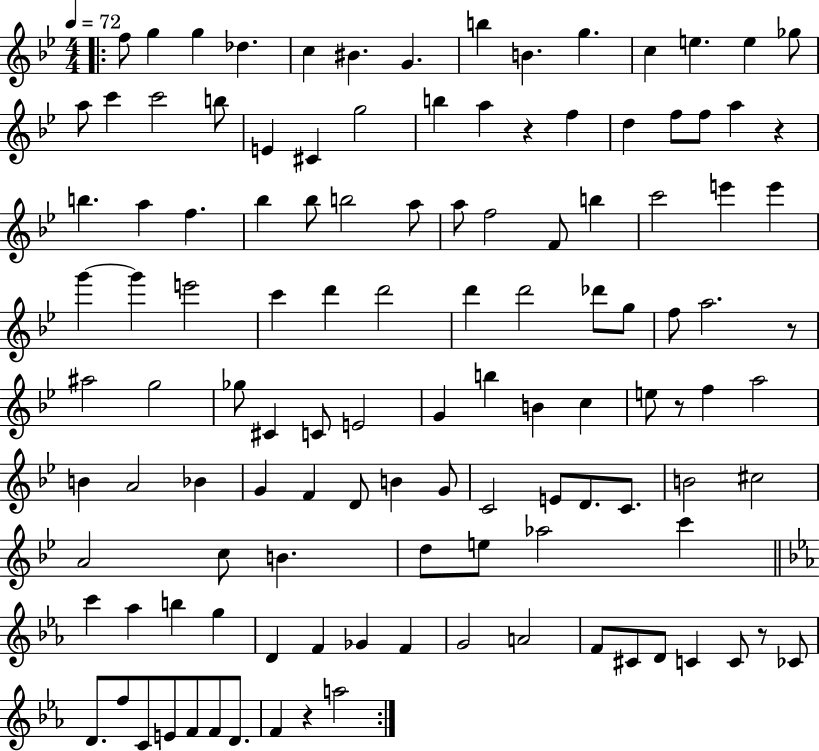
{
  \clef treble
  \numericTimeSignature
  \time 4/4
  \key bes \major
  \tempo 4 = 72
  \repeat volta 2 { \bar ".|:" f''8 g''4 g''4 des''4. | c''4 bis'4. g'4. | b''4 b'4. g''4. | c''4 e''4. e''4 ges''8 | \break a''8 c'''4 c'''2 b''8 | e'4 cis'4 g''2 | b''4 a''4 r4 f''4 | d''4 f''8 f''8 a''4 r4 | \break b''4. a''4 f''4. | bes''4 bes''8 b''2 a''8 | a''8 f''2 f'8 b''4 | c'''2 e'''4 e'''4 | \break g'''4~ g'''4 e'''2 | c'''4 d'''4 d'''2 | d'''4 d'''2 des'''8 g''8 | f''8 a''2. r8 | \break ais''2 g''2 | ges''8 cis'4 c'8 e'2 | g'4 b''4 b'4 c''4 | e''8 r8 f''4 a''2 | \break b'4 a'2 bes'4 | g'4 f'4 d'8 b'4 g'8 | c'2 e'8 d'8. c'8. | b'2 cis''2 | \break a'2 c''8 b'4. | d''8 e''8 aes''2 c'''4 | \bar "||" \break \key c \minor c'''4 aes''4 b''4 g''4 | d'4 f'4 ges'4 f'4 | g'2 a'2 | f'8 cis'8 d'8 c'4 c'8 r8 ces'8 | \break d'8. f''8 c'8 e'8 f'8 f'8 d'8. | f'4 r4 a''2 | }
}